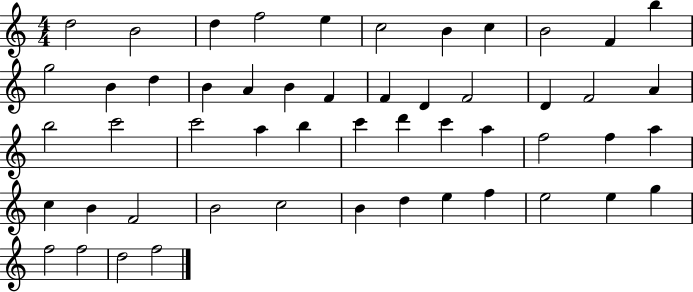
D5/h B4/h D5/q F5/h E5/q C5/h B4/q C5/q B4/h F4/q B5/q G5/h B4/q D5/q B4/q A4/q B4/q F4/q F4/q D4/q F4/h D4/q F4/h A4/q B5/h C6/h C6/h A5/q B5/q C6/q D6/q C6/q A5/q F5/h F5/q A5/q C5/q B4/q F4/h B4/h C5/h B4/q D5/q E5/q F5/q E5/h E5/q G5/q F5/h F5/h D5/h F5/h